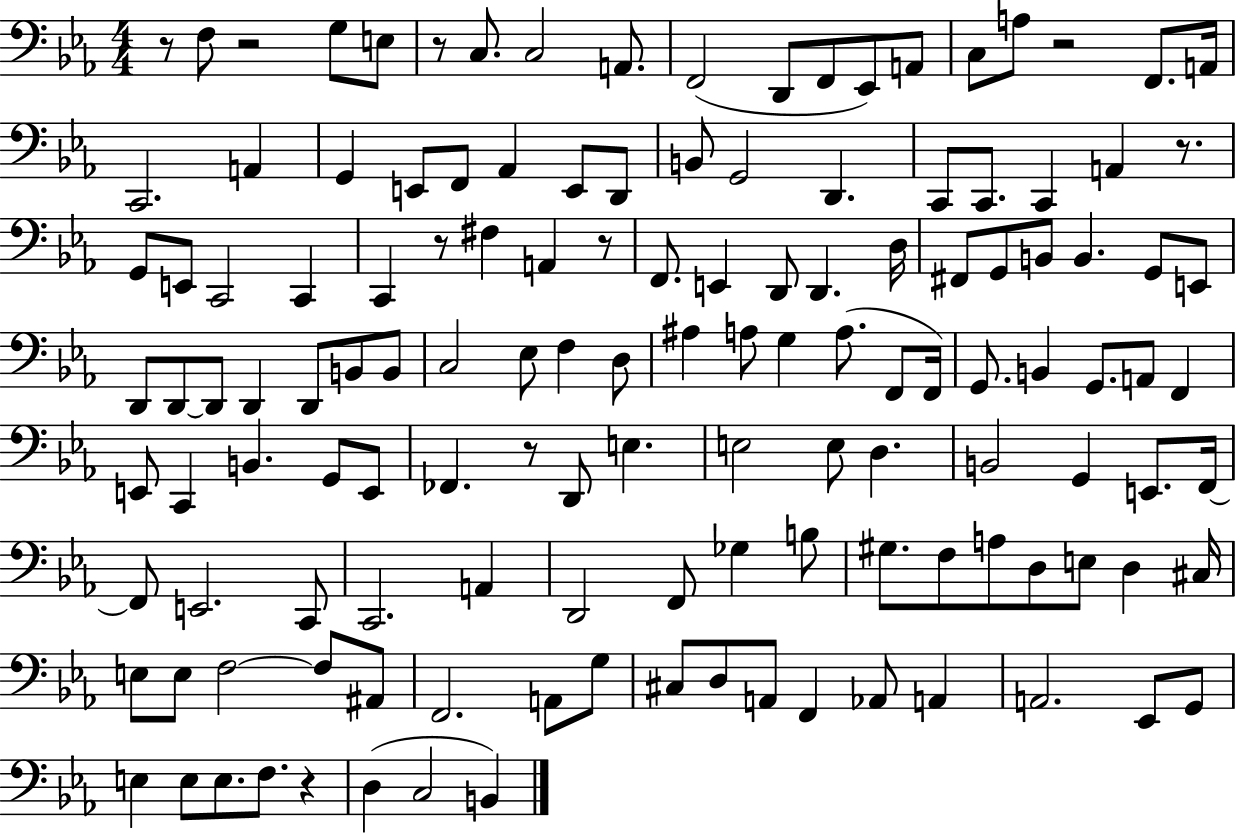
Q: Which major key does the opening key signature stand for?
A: Eb major